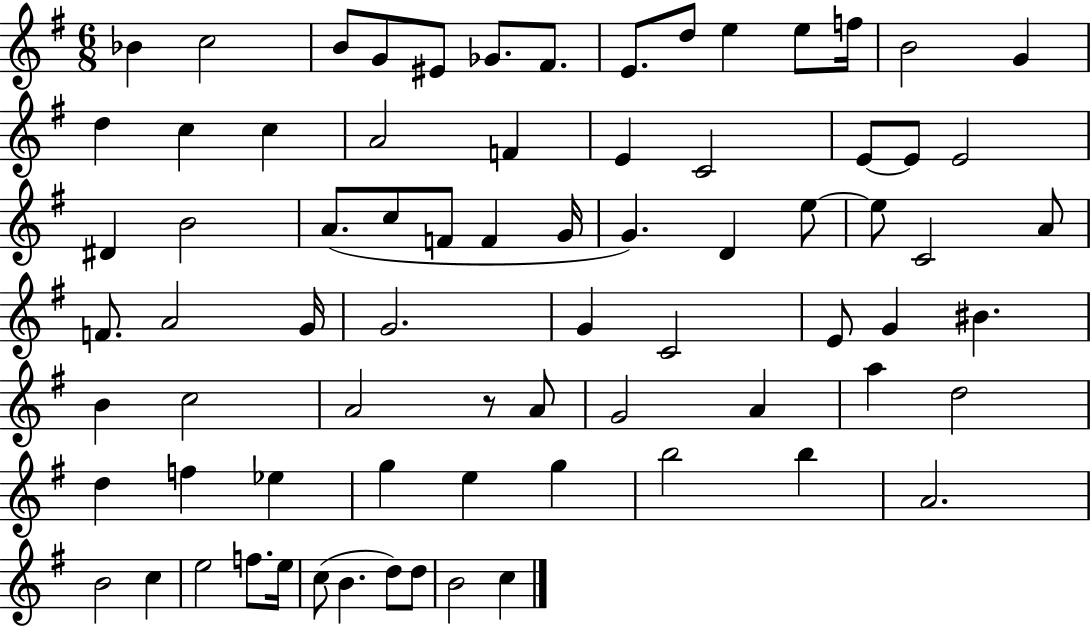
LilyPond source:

{
  \clef treble
  \numericTimeSignature
  \time 6/8
  \key g \major
  bes'4 c''2 | b'8 g'8 eis'8 ges'8. fis'8. | e'8. d''8 e''4 e''8 f''16 | b'2 g'4 | \break d''4 c''4 c''4 | a'2 f'4 | e'4 c'2 | e'8~ e'8 e'2 | \break dis'4 b'2 | a'8.( c''8 f'8 f'4 g'16 | g'4.) d'4 e''8~ | e''8 c'2 a'8 | \break f'8. a'2 g'16 | g'2. | g'4 c'2 | e'8 g'4 bis'4. | \break b'4 c''2 | a'2 r8 a'8 | g'2 a'4 | a''4 d''2 | \break d''4 f''4 ees''4 | g''4 e''4 g''4 | b''2 b''4 | a'2. | \break b'2 c''4 | e''2 f''8. e''16 | c''8( b'4. d''8) d''8 | b'2 c''4 | \break \bar "|."
}